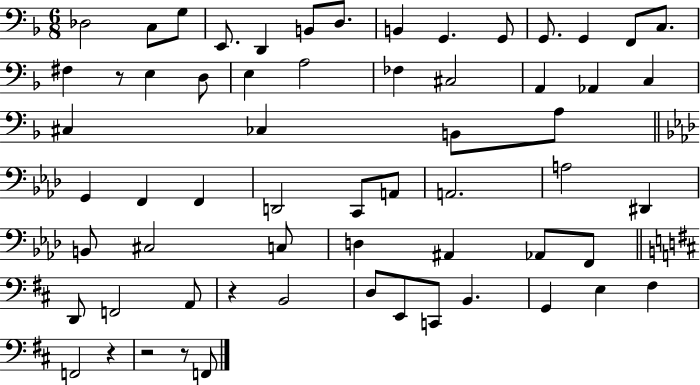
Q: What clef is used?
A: bass